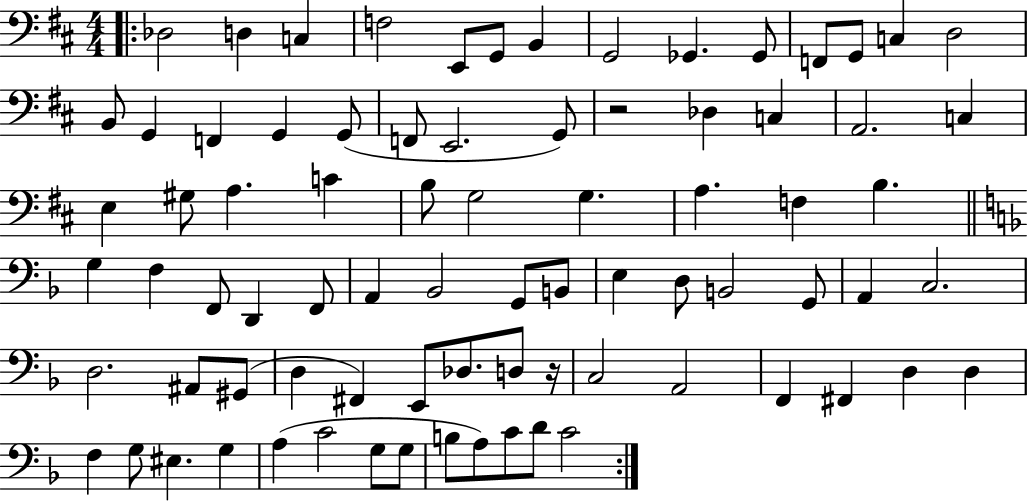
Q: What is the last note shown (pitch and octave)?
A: C4